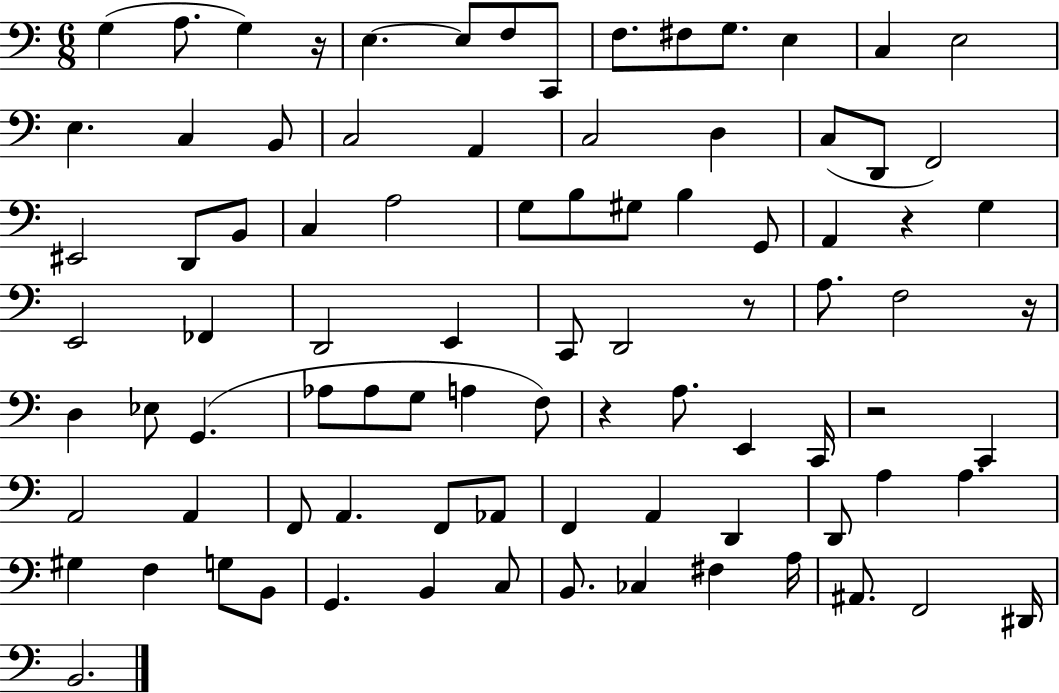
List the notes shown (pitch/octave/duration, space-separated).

G3/q A3/e. G3/q R/s E3/q. E3/e F3/e C2/e F3/e. F#3/e G3/e. E3/q C3/q E3/h E3/q. C3/q B2/e C3/h A2/q C3/h D3/q C3/e D2/e F2/h E#2/h D2/e B2/e C3/q A3/h G3/e B3/e G#3/e B3/q G2/e A2/q R/q G3/q E2/h Fb2/q D2/h E2/q C2/e D2/h R/e A3/e. F3/h R/s D3/q Eb3/e G2/q. Ab3/e Ab3/e G3/e A3/q F3/e R/q A3/e. E2/q C2/s R/h C2/q A2/h A2/q F2/e A2/q. F2/e Ab2/e F2/q A2/q D2/q D2/e A3/q A3/q. G#3/q F3/q G3/e B2/e G2/q. B2/q C3/e B2/e. Cb3/q F#3/q A3/s A#2/e. F2/h D#2/s B2/h.